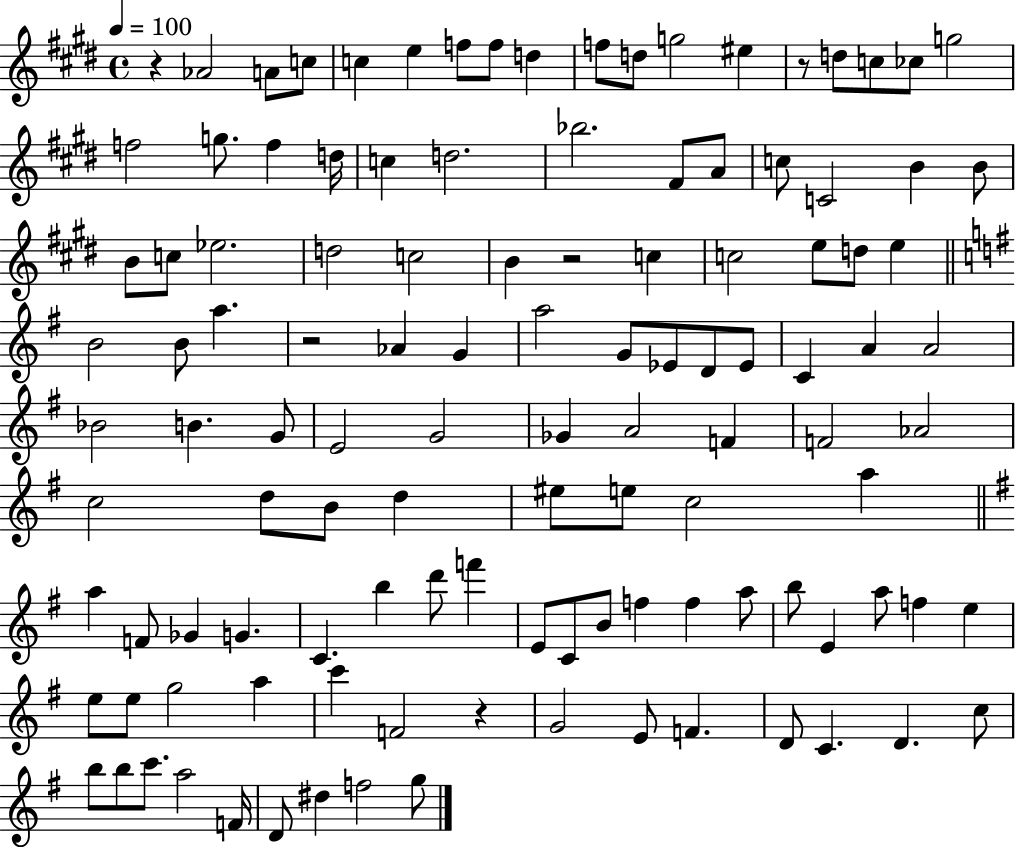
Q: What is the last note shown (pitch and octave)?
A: G5